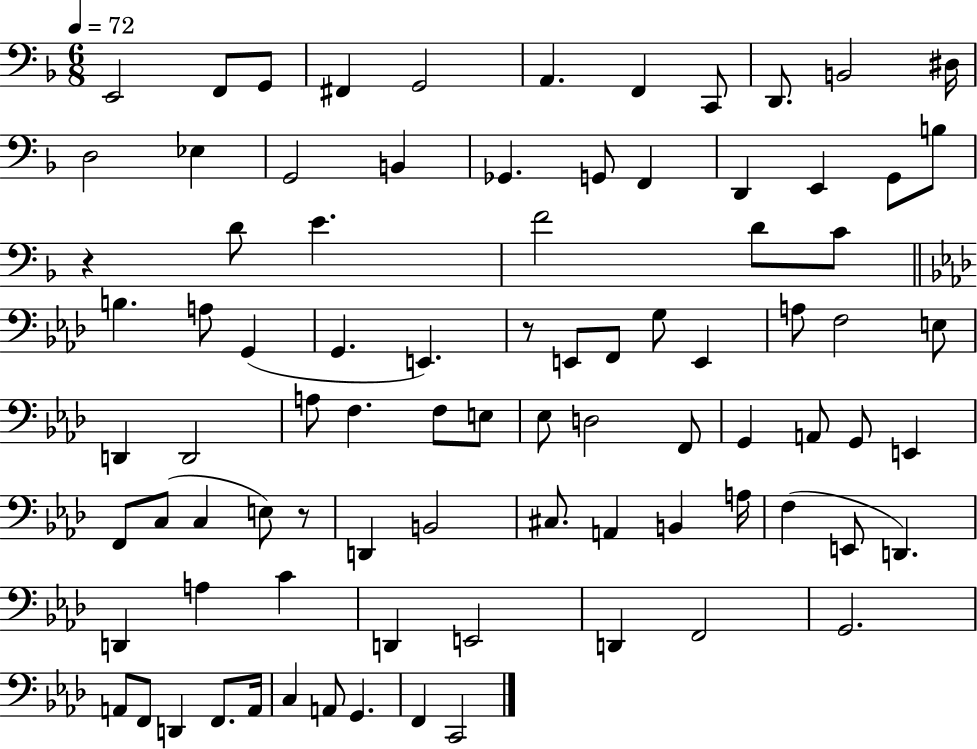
X:1
T:
M:6/8
L:1/8
Q:1/4=72
K:F clef=bass
E,,4 F,, G,, | ^F,,2 G,,4 | A,,3 F,,2 C,, | D,,3/2 =B,,4 ^D,/2 |
D,4 _E,2 | G,,4 =B,,2 | _G,,3 =G,, F,,2 | D,,2 E,,2 G,, =B, |
z2 D E3 | F4 D C ||
K:Ab clef=bass
=B,3 =A, (G,,2 | G,,3 =E,,3) | z =E,, F,, G, =E,,2 | =A, F,4 =E, |
=D,,2 =D,,4 | =A, F,3 F, =E, | E, =D,4 F,, | G,,2 =A,, G,, =E,,2 |
F,, (C, C,2 =E,) z | =D,,2 =B,,4 | ^C,3/2 =A,,2 =B,,2 =A,/2 | (F,2 =E,, =D,,3) |
=D,,2 =A,2 C2 | =D,,2 =E,,4 | =D,,2 F,,4 | G,,6 |
=A,, F,, =D,,2 F,,3/2 =A,,/2 | C,2 =A,, G,,3 | F,,2 C,,4 |]